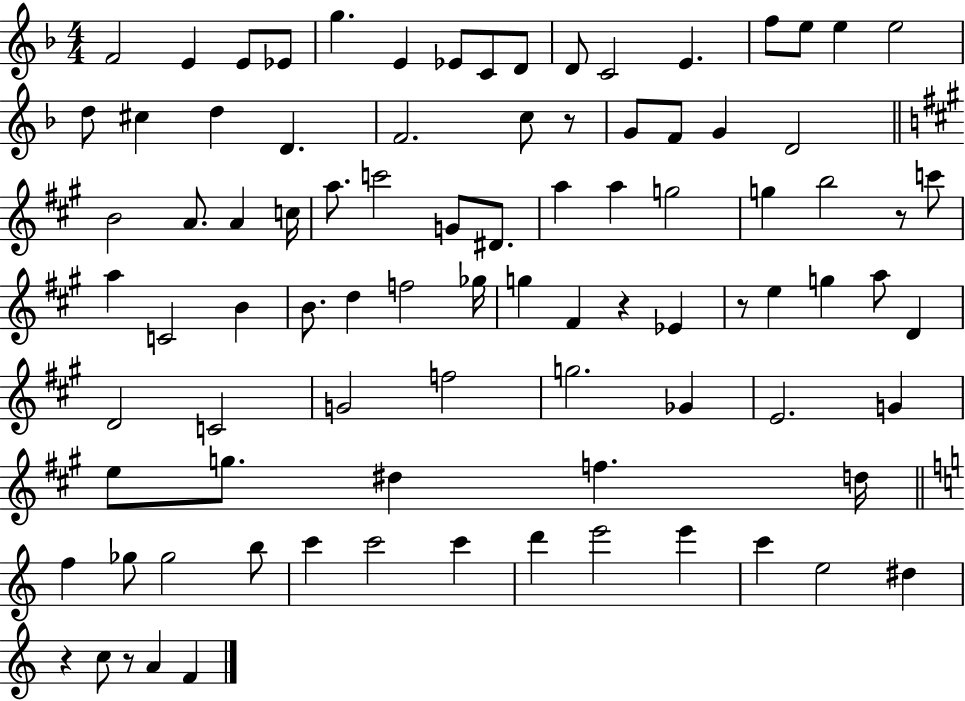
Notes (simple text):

F4/h E4/q E4/e Eb4/e G5/q. E4/q Eb4/e C4/e D4/e D4/e C4/h E4/q. F5/e E5/e E5/q E5/h D5/e C#5/q D5/q D4/q. F4/h. C5/e R/e G4/e F4/e G4/q D4/h B4/h A4/e. A4/q C5/s A5/e. C6/h G4/e D#4/e. A5/q A5/q G5/h G5/q B5/h R/e C6/e A5/q C4/h B4/q B4/e. D5/q F5/h Gb5/s G5/q F#4/q R/q Eb4/q R/e E5/q G5/q A5/e D4/q D4/h C4/h G4/h F5/h G5/h. Gb4/q E4/h. G4/q E5/e G5/e. D#5/q F5/q. D5/s F5/q Gb5/e Gb5/h B5/e C6/q C6/h C6/q D6/q E6/h E6/q C6/q E5/h D#5/q R/q C5/e R/e A4/q F4/q